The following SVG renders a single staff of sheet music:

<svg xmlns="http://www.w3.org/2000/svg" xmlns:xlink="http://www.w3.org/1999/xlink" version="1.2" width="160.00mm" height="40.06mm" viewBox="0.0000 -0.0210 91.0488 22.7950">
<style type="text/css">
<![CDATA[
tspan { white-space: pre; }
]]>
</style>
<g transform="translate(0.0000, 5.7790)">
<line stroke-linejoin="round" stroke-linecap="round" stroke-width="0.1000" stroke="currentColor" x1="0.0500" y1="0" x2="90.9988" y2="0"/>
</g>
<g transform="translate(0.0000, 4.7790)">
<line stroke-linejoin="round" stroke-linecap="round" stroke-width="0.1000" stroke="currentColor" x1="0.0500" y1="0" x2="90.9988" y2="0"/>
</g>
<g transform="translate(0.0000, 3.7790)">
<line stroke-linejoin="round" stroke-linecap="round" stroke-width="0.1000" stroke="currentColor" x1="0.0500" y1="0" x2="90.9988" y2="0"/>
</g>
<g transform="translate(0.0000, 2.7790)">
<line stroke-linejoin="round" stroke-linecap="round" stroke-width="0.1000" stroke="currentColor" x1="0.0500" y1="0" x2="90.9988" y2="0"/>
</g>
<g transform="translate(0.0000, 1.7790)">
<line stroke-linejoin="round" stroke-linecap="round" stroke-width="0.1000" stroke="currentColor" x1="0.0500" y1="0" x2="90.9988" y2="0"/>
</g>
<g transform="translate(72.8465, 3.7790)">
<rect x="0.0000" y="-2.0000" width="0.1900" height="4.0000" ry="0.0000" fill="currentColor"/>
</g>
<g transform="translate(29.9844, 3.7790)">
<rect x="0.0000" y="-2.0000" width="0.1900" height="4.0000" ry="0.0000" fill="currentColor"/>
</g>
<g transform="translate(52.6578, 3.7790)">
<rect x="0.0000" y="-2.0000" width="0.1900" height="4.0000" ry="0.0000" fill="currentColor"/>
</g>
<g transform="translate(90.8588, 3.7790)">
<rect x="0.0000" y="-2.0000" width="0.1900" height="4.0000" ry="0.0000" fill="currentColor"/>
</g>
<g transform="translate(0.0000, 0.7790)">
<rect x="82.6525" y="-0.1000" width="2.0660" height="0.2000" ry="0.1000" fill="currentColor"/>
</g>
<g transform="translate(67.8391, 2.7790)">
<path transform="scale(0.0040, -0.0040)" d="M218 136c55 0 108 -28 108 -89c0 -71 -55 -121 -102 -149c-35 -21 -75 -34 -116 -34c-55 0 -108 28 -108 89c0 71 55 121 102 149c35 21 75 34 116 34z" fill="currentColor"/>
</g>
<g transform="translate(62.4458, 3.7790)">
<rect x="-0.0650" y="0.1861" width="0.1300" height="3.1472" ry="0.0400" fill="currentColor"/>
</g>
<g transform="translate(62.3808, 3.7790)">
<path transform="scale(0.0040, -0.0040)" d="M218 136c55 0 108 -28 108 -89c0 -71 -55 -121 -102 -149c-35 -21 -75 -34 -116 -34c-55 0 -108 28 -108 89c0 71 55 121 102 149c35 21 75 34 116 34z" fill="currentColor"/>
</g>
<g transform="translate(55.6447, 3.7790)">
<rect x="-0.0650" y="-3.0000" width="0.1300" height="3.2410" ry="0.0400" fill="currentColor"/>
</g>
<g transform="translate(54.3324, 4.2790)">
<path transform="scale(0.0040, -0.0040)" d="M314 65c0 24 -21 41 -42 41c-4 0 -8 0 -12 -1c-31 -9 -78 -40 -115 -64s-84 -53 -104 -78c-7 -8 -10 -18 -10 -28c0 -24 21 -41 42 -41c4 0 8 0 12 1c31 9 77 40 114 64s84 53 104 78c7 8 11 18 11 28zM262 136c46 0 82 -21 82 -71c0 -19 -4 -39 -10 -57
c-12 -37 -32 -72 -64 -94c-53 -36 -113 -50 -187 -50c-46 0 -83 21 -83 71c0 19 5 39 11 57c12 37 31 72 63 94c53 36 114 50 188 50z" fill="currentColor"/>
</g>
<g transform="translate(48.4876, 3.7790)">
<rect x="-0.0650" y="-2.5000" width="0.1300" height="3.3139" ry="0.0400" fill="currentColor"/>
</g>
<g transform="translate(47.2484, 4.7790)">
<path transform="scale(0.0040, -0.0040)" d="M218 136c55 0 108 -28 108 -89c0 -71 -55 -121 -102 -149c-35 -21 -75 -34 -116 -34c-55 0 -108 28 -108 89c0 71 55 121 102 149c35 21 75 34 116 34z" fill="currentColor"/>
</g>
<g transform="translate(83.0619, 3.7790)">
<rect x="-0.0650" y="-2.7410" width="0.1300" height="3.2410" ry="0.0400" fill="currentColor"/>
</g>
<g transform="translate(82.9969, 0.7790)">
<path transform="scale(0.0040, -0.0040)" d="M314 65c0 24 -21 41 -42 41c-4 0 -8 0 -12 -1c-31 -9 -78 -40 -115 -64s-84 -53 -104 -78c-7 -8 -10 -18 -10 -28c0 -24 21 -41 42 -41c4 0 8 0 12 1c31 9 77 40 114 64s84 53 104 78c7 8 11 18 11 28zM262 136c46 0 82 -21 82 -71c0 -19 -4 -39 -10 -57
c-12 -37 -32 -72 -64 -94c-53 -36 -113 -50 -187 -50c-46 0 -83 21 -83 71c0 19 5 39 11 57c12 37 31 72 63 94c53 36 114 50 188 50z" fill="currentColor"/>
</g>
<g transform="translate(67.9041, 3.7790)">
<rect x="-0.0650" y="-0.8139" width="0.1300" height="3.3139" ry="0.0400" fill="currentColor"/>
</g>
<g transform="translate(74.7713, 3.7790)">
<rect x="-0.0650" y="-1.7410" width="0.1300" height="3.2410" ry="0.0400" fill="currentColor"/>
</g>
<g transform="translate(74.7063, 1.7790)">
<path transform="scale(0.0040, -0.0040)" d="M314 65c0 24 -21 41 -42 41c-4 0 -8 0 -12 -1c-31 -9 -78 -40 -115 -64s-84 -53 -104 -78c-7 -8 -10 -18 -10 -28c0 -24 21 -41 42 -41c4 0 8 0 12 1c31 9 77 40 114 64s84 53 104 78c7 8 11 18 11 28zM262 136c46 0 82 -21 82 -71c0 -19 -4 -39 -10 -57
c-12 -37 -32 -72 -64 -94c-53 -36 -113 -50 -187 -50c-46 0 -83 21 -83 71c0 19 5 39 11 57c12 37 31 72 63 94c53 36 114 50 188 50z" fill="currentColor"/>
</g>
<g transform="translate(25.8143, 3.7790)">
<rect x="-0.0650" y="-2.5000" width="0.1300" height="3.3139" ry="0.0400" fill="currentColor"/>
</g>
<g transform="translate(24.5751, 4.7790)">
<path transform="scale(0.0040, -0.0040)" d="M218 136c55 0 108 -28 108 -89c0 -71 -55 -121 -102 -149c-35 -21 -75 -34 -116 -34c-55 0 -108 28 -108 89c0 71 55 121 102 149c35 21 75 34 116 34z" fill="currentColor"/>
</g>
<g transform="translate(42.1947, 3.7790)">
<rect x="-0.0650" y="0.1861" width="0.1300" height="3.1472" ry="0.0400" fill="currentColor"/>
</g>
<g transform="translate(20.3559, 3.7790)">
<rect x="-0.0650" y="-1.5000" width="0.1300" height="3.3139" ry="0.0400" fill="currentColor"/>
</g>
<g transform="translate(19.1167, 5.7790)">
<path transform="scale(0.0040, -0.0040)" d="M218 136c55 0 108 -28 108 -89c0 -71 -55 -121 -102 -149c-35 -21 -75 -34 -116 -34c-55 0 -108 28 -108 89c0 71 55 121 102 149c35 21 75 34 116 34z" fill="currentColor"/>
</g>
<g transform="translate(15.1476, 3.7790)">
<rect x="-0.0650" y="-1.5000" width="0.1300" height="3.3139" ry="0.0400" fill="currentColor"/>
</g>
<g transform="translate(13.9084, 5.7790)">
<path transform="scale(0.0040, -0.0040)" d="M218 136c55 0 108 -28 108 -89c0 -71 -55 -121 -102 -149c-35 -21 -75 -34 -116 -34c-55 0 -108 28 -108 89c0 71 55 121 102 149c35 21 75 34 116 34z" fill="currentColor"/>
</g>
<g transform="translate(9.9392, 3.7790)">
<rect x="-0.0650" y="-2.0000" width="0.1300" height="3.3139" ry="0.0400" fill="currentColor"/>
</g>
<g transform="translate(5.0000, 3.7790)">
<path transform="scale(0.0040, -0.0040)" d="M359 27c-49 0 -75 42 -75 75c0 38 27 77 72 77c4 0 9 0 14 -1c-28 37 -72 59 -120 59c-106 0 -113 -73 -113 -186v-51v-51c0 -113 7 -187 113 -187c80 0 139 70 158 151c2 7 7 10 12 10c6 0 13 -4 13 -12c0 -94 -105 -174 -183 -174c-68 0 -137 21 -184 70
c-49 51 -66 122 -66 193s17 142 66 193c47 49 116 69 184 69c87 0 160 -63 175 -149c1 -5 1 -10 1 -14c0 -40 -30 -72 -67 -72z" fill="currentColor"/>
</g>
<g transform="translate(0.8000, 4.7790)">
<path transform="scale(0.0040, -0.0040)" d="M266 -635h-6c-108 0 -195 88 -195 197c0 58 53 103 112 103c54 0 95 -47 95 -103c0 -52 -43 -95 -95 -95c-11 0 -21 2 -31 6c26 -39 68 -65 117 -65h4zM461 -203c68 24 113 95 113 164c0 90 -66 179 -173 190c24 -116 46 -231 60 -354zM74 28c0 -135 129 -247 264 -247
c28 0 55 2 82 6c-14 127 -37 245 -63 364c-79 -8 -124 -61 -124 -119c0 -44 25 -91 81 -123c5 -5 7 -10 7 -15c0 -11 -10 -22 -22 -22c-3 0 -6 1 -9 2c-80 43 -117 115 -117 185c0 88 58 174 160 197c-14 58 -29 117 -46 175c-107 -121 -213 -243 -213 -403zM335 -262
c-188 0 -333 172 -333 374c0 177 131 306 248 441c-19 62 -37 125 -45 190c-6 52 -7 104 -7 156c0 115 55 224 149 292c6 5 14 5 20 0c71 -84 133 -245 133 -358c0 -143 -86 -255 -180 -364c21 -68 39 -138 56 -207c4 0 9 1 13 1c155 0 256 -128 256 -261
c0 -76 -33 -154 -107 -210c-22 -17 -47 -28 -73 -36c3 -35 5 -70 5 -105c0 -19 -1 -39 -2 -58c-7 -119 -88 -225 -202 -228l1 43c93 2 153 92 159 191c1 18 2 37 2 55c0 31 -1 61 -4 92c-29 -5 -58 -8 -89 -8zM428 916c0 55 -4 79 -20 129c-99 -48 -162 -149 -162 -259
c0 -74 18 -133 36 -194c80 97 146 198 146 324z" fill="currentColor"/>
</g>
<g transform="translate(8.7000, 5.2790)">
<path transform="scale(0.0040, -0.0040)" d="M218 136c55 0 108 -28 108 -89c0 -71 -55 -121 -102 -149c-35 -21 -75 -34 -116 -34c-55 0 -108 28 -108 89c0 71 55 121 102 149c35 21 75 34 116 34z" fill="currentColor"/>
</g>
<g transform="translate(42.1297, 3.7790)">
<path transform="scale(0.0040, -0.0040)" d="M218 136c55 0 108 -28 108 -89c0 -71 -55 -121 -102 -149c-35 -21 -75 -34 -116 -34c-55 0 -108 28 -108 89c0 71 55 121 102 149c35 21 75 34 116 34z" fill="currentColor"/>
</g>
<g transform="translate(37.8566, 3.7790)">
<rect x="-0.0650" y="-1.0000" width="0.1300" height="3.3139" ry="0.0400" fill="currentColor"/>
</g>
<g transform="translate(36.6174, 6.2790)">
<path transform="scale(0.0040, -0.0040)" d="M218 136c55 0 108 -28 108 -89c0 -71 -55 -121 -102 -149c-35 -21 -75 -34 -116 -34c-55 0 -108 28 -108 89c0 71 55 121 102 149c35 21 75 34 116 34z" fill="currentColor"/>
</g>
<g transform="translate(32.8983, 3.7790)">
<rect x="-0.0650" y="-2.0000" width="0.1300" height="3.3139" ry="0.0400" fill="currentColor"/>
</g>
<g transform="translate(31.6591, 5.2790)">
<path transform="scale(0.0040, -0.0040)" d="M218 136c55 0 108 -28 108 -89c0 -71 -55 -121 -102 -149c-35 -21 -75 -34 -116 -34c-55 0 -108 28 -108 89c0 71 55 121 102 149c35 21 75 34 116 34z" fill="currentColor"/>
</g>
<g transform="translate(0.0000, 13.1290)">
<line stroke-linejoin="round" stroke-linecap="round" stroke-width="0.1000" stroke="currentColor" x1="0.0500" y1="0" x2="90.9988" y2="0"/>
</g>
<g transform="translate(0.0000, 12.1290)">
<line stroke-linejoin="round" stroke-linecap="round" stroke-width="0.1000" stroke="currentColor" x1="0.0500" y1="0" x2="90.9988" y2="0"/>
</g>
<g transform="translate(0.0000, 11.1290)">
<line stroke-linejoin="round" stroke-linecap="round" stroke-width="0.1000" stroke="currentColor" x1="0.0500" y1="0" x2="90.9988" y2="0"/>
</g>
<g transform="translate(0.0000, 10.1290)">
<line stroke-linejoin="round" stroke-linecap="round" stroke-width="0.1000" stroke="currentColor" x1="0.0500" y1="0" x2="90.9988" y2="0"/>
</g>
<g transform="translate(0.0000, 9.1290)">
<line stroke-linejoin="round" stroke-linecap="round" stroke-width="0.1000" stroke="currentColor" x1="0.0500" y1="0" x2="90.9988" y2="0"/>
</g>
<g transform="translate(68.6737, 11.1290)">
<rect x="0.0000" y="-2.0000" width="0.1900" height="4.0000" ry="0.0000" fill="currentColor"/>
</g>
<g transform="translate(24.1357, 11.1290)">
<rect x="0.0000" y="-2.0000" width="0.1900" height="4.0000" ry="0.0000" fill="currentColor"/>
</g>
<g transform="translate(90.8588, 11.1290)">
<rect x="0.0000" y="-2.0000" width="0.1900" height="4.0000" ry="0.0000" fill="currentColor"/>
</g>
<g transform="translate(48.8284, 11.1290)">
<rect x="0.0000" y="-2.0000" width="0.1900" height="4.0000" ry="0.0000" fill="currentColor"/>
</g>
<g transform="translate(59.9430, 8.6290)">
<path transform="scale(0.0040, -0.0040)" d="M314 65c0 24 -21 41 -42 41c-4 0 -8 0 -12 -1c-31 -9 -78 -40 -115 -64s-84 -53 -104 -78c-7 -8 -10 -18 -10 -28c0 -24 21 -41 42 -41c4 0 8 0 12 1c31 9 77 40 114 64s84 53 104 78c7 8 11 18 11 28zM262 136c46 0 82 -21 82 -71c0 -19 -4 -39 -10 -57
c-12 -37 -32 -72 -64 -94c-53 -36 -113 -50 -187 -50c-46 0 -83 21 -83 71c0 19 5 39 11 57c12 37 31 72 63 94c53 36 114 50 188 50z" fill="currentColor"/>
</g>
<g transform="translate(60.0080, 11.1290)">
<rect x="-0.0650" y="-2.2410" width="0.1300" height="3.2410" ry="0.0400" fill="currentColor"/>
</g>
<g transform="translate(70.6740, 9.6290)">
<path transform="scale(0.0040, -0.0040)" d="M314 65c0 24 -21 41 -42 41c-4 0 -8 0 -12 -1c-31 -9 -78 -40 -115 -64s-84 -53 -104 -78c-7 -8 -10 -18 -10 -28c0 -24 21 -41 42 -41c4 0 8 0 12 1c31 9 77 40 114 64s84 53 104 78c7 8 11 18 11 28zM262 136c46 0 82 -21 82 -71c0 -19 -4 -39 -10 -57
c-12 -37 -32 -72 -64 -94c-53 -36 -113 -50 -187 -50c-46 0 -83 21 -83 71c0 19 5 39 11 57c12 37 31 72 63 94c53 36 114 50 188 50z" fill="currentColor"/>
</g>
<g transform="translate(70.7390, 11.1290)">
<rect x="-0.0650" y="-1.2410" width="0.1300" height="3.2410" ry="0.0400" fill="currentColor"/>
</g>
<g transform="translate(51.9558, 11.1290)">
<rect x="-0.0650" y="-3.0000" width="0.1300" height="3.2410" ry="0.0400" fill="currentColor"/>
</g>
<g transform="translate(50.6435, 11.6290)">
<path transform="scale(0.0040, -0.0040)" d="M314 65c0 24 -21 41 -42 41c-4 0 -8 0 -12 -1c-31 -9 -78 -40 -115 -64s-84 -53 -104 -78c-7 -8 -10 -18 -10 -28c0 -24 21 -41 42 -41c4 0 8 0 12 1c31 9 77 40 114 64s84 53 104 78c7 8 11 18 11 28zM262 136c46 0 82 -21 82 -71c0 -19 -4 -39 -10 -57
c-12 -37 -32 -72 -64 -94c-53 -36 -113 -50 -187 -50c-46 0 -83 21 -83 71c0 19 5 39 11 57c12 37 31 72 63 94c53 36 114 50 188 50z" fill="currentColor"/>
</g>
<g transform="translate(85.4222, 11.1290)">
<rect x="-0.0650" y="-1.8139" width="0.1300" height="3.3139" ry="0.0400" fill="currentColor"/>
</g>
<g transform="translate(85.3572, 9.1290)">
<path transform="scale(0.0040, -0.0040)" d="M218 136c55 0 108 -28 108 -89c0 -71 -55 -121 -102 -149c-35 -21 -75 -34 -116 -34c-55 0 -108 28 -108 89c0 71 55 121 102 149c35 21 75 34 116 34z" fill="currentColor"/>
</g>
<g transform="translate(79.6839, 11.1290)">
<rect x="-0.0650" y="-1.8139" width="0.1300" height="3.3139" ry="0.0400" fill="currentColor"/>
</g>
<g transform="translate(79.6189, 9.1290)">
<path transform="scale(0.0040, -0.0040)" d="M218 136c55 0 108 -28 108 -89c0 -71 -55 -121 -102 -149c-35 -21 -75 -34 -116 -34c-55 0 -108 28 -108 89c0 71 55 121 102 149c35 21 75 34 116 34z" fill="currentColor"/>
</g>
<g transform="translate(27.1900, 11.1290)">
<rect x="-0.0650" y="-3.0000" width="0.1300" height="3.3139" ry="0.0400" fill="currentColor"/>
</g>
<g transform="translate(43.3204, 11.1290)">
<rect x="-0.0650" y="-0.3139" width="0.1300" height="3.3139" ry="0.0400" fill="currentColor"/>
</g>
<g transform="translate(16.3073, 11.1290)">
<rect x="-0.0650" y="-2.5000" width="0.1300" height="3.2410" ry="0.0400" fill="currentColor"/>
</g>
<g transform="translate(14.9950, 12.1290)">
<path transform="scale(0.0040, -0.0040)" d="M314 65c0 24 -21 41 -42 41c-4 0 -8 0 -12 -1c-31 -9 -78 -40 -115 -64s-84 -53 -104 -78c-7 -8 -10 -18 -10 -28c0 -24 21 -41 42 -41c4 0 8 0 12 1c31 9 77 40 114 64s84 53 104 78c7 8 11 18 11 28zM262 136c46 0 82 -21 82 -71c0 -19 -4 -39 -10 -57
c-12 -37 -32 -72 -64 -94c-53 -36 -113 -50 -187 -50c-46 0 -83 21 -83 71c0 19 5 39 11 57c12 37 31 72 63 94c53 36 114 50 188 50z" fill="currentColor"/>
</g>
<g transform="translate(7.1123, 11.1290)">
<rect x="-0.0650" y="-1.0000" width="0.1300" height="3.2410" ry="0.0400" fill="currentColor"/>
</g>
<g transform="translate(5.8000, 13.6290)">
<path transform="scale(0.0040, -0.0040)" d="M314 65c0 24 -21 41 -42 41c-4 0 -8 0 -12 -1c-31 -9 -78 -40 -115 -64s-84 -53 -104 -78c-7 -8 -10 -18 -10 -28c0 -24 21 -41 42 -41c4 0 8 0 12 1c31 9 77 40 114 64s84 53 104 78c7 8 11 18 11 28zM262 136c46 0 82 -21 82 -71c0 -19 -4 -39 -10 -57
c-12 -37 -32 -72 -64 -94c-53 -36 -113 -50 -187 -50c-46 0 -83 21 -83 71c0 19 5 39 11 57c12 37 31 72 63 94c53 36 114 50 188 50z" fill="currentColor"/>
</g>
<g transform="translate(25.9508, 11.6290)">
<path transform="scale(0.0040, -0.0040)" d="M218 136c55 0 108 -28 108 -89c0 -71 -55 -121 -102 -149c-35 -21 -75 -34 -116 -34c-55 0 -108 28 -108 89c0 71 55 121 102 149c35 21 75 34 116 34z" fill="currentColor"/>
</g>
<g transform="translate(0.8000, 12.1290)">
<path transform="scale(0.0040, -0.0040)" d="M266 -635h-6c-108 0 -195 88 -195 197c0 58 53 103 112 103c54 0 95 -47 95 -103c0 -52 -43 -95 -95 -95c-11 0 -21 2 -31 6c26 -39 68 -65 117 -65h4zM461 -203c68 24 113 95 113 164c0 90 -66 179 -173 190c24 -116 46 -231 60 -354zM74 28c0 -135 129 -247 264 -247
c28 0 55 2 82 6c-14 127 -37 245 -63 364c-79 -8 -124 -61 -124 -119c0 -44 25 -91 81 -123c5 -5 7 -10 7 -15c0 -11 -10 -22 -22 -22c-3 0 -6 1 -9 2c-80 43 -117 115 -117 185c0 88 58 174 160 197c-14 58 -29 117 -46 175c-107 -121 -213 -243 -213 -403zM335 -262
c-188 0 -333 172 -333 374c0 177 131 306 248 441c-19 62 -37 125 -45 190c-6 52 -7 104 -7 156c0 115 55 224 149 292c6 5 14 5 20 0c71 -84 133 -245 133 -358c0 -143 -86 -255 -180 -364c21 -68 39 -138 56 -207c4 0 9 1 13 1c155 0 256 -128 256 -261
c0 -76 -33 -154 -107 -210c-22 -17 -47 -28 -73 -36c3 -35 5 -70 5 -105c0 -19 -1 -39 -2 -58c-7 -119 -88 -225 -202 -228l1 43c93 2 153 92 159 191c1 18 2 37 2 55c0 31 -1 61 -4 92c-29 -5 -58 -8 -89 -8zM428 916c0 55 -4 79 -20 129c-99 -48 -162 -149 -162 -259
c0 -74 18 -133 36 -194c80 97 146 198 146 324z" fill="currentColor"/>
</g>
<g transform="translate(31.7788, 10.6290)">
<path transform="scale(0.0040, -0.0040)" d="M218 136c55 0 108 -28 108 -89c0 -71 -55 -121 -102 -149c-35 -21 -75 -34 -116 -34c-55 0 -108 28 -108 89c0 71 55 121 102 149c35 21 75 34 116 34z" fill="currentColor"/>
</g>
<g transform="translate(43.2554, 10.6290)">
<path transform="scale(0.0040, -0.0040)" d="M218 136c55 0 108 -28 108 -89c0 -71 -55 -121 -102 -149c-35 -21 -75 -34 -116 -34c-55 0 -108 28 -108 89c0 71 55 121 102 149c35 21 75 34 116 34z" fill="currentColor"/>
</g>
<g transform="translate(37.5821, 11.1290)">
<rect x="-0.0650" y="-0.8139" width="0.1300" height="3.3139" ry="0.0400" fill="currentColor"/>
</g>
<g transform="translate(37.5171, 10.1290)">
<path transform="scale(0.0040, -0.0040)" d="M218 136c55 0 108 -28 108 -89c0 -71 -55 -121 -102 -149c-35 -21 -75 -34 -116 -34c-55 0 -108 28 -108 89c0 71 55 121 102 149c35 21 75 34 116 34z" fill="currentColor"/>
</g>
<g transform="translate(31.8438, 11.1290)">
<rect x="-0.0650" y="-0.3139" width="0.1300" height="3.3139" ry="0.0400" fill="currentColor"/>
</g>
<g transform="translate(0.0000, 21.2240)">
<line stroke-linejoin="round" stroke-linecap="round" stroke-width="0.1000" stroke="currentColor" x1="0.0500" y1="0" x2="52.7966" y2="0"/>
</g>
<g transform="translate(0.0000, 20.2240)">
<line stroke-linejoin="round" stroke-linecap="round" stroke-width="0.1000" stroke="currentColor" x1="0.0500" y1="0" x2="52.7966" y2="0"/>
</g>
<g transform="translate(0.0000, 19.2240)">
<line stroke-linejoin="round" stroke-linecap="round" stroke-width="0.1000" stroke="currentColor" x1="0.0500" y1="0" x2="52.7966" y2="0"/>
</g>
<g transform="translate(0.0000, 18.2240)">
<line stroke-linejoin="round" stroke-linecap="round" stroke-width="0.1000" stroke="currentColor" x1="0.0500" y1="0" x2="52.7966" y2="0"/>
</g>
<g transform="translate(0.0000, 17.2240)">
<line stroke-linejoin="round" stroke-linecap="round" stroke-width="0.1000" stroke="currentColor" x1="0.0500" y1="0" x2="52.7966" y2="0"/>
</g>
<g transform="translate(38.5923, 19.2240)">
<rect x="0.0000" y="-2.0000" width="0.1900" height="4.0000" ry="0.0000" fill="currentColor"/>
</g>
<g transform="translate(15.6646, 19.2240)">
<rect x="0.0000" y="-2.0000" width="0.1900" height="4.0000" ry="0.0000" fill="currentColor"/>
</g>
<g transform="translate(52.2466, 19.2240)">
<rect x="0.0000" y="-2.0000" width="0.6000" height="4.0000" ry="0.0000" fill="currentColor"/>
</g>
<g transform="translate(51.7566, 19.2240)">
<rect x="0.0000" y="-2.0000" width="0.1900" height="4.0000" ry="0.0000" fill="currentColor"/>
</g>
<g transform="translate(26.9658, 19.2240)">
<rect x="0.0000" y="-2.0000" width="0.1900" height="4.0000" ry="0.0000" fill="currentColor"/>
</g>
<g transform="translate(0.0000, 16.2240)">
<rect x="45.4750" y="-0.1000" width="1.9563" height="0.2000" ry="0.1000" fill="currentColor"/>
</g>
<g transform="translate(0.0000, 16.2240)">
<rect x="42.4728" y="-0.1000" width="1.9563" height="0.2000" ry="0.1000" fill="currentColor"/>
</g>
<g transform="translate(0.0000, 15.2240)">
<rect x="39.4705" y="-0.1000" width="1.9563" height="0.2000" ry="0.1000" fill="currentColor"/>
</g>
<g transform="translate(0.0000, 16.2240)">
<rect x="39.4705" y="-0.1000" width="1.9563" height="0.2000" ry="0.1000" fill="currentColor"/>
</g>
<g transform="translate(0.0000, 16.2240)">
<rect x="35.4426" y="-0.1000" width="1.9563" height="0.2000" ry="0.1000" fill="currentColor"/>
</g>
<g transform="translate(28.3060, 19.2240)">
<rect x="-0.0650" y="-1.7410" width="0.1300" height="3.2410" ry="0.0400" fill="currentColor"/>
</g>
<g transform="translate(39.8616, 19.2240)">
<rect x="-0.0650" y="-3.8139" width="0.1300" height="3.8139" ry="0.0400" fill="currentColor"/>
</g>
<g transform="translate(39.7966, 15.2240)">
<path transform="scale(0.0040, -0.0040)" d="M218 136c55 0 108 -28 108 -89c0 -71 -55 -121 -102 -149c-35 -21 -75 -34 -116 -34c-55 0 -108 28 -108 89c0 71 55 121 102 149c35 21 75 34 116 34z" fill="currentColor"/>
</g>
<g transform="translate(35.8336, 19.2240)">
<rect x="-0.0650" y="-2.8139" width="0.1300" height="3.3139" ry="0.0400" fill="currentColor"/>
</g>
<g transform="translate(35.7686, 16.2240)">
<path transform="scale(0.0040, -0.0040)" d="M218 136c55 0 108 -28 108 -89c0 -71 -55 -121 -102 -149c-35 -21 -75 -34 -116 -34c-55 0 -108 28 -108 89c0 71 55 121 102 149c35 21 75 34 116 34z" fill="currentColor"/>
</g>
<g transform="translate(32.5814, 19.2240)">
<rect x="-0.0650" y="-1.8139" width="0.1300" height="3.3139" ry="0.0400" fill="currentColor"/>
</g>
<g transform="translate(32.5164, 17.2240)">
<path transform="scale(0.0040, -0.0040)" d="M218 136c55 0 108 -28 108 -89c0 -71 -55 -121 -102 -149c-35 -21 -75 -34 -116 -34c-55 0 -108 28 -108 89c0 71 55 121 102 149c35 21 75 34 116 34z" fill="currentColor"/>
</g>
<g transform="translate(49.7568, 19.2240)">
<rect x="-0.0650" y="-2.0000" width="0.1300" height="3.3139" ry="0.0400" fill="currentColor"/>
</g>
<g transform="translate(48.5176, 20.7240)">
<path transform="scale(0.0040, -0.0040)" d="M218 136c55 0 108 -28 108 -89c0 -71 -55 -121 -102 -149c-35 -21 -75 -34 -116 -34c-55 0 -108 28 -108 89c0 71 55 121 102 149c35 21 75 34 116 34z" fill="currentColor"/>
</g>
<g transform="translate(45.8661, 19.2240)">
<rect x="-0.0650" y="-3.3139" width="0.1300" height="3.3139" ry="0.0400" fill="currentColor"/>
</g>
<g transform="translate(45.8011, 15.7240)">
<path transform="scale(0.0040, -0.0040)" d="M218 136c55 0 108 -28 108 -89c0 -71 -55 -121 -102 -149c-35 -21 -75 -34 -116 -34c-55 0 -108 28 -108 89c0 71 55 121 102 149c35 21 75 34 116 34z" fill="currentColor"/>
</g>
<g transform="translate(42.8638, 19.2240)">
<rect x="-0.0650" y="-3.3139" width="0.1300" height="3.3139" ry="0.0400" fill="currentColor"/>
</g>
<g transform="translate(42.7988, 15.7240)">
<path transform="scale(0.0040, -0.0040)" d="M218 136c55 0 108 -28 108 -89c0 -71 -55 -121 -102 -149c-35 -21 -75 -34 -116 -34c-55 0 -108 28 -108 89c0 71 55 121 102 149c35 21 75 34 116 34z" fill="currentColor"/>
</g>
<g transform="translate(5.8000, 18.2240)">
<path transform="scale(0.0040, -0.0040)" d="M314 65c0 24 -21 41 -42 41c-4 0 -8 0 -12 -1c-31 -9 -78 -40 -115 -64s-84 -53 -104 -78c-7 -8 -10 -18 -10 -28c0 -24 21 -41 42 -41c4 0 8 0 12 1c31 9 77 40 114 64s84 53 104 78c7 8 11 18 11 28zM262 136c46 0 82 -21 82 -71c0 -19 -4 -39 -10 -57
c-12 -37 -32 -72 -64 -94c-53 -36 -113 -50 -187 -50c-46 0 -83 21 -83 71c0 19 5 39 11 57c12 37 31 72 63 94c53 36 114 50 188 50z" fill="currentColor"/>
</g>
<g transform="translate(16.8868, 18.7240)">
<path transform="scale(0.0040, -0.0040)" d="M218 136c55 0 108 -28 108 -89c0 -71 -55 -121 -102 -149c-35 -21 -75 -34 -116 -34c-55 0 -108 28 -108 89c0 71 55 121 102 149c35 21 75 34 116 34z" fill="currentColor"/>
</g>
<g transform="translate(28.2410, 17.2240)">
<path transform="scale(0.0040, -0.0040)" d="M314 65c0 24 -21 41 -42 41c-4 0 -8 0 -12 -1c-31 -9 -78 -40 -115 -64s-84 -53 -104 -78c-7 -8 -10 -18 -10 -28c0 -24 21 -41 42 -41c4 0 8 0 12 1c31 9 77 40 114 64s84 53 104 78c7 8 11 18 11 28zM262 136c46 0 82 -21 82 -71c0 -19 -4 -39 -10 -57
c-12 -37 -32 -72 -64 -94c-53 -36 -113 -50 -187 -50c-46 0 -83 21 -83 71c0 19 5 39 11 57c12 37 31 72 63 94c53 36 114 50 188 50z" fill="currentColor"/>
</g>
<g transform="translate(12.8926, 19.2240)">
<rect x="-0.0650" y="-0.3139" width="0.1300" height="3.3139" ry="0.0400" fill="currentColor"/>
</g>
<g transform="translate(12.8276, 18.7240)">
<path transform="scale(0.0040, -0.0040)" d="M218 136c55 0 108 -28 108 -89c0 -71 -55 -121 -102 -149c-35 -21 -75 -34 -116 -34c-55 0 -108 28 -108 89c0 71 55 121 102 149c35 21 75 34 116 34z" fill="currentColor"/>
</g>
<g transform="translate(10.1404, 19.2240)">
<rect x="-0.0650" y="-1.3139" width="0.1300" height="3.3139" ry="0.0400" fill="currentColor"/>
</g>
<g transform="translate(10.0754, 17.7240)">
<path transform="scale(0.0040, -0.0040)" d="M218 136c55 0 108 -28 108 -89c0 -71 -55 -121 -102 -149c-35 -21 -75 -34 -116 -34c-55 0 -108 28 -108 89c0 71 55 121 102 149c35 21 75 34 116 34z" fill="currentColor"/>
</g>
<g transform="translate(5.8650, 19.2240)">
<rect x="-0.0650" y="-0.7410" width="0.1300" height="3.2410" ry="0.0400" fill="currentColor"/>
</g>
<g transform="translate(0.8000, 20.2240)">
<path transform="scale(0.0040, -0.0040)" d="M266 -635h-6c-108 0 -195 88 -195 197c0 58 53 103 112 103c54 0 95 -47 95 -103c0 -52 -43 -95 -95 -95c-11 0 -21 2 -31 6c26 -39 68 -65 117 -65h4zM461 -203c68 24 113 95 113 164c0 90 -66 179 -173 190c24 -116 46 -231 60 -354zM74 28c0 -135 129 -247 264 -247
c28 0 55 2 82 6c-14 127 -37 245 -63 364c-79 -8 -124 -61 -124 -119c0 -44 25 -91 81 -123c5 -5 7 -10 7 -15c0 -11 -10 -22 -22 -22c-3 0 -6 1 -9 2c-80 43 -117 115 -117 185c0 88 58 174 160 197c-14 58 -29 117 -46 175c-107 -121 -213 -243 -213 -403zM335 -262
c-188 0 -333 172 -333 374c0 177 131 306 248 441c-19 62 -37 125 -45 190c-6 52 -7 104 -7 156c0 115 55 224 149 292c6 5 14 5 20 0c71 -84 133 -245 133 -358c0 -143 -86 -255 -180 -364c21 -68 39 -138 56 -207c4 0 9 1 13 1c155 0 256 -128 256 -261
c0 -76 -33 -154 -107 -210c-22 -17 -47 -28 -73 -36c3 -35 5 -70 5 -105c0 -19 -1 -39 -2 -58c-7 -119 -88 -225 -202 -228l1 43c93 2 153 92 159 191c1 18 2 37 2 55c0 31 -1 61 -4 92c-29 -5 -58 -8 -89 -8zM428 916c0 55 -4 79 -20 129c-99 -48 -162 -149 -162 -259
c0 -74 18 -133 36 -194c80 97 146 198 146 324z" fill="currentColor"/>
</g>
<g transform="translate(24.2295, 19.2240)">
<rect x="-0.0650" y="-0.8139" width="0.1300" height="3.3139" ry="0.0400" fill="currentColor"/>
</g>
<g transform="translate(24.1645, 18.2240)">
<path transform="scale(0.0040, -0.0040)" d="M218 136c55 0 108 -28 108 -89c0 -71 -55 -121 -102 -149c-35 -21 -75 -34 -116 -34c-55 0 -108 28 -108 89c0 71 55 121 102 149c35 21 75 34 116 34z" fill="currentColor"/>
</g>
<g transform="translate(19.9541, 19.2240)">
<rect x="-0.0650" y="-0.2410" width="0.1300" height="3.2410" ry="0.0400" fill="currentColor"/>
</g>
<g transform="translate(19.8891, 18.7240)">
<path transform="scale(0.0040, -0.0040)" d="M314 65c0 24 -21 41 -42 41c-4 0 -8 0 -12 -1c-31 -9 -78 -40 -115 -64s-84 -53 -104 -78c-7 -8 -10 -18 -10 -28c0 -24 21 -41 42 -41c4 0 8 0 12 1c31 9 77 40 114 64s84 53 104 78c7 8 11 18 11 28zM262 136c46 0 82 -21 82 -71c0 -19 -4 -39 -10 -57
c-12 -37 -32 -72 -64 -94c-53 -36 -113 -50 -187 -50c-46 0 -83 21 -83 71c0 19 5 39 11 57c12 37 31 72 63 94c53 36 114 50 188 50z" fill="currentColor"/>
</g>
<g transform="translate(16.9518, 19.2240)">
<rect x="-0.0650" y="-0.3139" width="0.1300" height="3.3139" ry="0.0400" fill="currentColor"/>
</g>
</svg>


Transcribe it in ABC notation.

X:1
T:
M:C
L:1/8
K:C
F2 E2 E2 G2 | F2 D2 B2 G2 | A4 B2 d2 | f4 a4 |
D4 G4 | A2 c2 d2 c2 | A4 g4 | e4 f2 f2 |
d4 e2 c2 | c2 c4 d2 | f4 f2 a2 | c'2 b2 b2 F2 |]